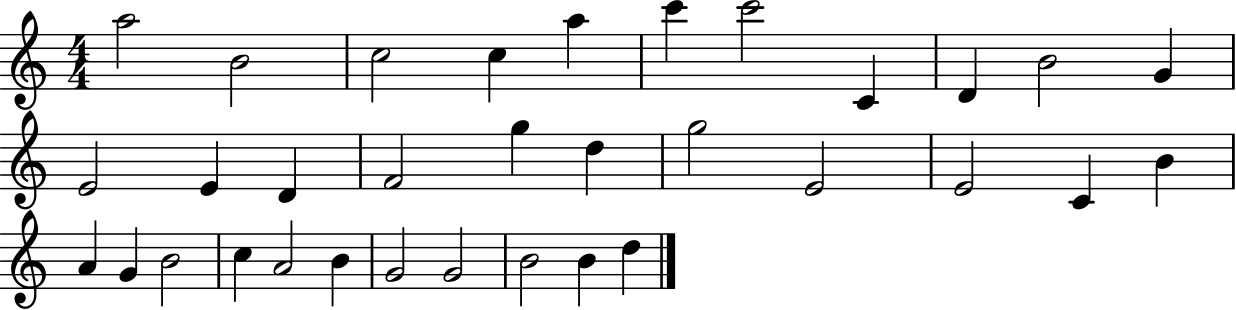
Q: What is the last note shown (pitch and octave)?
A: D5